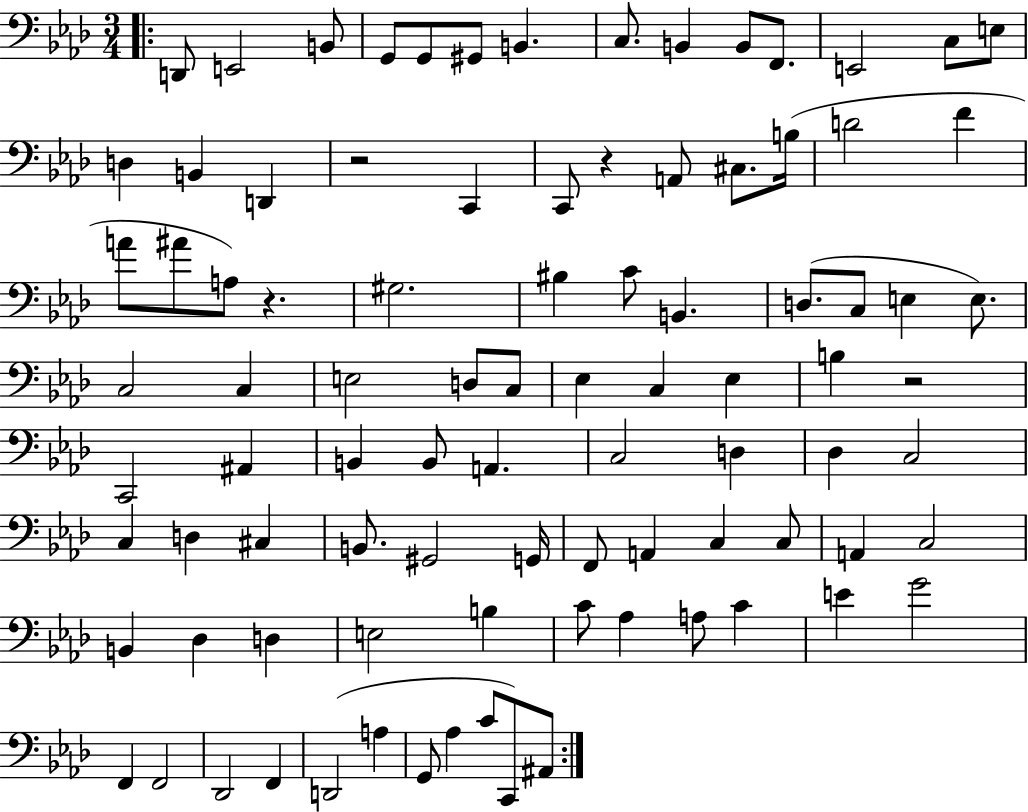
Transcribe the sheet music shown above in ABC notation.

X:1
T:
M:3/4
L:1/8
K:Ab clef=bass
|: =D,, =E,,4 =B,, | G,, G,, ^G,, =B,,3 | C,3/2 =B,,2 =B,, F,,3/2 | =E,,4 C, =E, |
=D,2 =B,,2 =D,,2 | z4 C,,2 | C,, z2 =A,, ^C,3/2 (=B,/2 | =D4 F2 |
=A ^A =A,) z3 | ^G,6 | ^B,2 C =B,,3 | (=D,3/2 C, =E,2 =E,3/2) |
C,4 C,2 | =E,4 =D, C, | E,2 C,2 E,2 | =B,2 z4 |
C,,4 ^A,,2 | =B,,2 =B,, =A,,3 | C,4 =D,2 | D,2 C,4 |
C,2 =D,2 ^C,2 | =B,,3/2 ^G,,4 =G,,/2 | F,, =A,,2 C,2 C, | =A,,2 C,4 |
=B,,2 D,2 =D,2 | =E,4 =B,2 | C A,2 =A, C2 | =E2 G4 |
F,,2 F,,4 | D,,4 F,,2 | (=D,,4 =A,2 | G,, A,2 C C,,) ^A,, :|